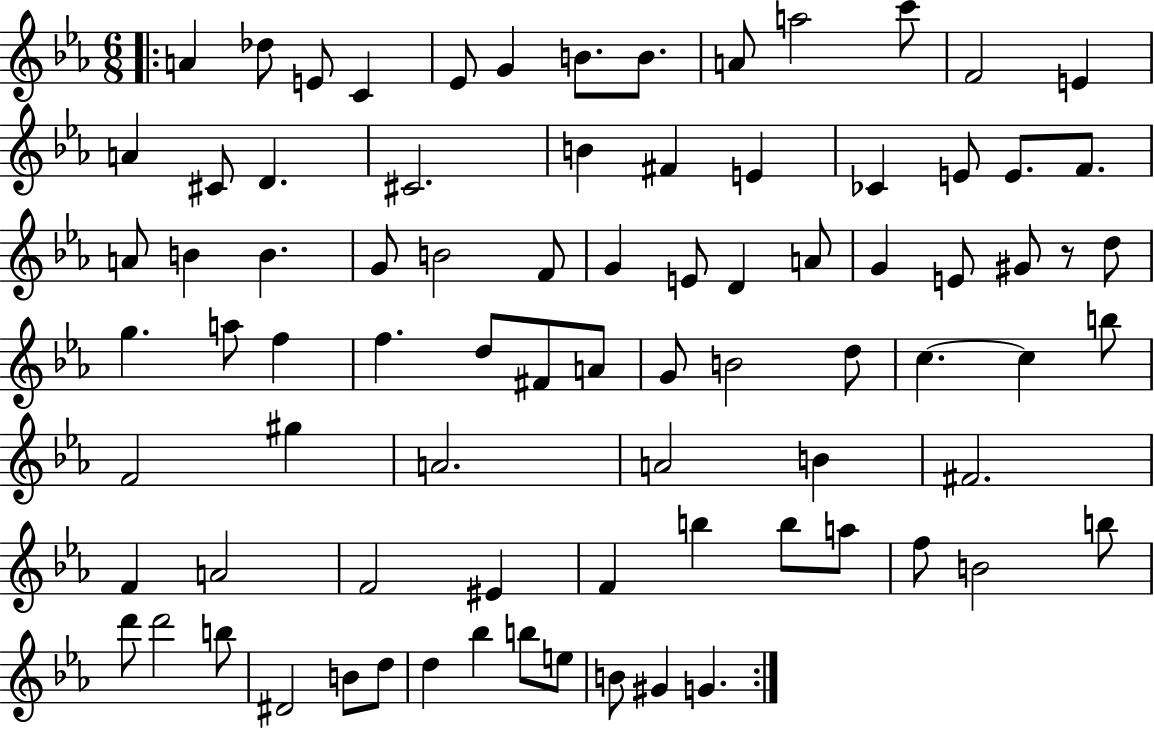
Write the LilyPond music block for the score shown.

{
  \clef treble
  \numericTimeSignature
  \time 6/8
  \key ees \major
  \repeat volta 2 { \bar ".|:" a'4 des''8 e'8 c'4 | ees'8 g'4 b'8. b'8. | a'8 a''2 c'''8 | f'2 e'4 | \break a'4 cis'8 d'4. | cis'2. | b'4 fis'4 e'4 | ces'4 e'8 e'8. f'8. | \break a'8 b'4 b'4. | g'8 b'2 f'8 | g'4 e'8 d'4 a'8 | g'4 e'8 gis'8 r8 d''8 | \break g''4. a''8 f''4 | f''4. d''8 fis'8 a'8 | g'8 b'2 d''8 | c''4.~ c''4 b''8 | \break f'2 gis''4 | a'2. | a'2 b'4 | fis'2. | \break f'4 a'2 | f'2 eis'4 | f'4 b''4 b''8 a''8 | f''8 b'2 b''8 | \break d'''8 d'''2 b''8 | dis'2 b'8 d''8 | d''4 bes''4 b''8 e''8 | b'8 gis'4 g'4. | \break }
}